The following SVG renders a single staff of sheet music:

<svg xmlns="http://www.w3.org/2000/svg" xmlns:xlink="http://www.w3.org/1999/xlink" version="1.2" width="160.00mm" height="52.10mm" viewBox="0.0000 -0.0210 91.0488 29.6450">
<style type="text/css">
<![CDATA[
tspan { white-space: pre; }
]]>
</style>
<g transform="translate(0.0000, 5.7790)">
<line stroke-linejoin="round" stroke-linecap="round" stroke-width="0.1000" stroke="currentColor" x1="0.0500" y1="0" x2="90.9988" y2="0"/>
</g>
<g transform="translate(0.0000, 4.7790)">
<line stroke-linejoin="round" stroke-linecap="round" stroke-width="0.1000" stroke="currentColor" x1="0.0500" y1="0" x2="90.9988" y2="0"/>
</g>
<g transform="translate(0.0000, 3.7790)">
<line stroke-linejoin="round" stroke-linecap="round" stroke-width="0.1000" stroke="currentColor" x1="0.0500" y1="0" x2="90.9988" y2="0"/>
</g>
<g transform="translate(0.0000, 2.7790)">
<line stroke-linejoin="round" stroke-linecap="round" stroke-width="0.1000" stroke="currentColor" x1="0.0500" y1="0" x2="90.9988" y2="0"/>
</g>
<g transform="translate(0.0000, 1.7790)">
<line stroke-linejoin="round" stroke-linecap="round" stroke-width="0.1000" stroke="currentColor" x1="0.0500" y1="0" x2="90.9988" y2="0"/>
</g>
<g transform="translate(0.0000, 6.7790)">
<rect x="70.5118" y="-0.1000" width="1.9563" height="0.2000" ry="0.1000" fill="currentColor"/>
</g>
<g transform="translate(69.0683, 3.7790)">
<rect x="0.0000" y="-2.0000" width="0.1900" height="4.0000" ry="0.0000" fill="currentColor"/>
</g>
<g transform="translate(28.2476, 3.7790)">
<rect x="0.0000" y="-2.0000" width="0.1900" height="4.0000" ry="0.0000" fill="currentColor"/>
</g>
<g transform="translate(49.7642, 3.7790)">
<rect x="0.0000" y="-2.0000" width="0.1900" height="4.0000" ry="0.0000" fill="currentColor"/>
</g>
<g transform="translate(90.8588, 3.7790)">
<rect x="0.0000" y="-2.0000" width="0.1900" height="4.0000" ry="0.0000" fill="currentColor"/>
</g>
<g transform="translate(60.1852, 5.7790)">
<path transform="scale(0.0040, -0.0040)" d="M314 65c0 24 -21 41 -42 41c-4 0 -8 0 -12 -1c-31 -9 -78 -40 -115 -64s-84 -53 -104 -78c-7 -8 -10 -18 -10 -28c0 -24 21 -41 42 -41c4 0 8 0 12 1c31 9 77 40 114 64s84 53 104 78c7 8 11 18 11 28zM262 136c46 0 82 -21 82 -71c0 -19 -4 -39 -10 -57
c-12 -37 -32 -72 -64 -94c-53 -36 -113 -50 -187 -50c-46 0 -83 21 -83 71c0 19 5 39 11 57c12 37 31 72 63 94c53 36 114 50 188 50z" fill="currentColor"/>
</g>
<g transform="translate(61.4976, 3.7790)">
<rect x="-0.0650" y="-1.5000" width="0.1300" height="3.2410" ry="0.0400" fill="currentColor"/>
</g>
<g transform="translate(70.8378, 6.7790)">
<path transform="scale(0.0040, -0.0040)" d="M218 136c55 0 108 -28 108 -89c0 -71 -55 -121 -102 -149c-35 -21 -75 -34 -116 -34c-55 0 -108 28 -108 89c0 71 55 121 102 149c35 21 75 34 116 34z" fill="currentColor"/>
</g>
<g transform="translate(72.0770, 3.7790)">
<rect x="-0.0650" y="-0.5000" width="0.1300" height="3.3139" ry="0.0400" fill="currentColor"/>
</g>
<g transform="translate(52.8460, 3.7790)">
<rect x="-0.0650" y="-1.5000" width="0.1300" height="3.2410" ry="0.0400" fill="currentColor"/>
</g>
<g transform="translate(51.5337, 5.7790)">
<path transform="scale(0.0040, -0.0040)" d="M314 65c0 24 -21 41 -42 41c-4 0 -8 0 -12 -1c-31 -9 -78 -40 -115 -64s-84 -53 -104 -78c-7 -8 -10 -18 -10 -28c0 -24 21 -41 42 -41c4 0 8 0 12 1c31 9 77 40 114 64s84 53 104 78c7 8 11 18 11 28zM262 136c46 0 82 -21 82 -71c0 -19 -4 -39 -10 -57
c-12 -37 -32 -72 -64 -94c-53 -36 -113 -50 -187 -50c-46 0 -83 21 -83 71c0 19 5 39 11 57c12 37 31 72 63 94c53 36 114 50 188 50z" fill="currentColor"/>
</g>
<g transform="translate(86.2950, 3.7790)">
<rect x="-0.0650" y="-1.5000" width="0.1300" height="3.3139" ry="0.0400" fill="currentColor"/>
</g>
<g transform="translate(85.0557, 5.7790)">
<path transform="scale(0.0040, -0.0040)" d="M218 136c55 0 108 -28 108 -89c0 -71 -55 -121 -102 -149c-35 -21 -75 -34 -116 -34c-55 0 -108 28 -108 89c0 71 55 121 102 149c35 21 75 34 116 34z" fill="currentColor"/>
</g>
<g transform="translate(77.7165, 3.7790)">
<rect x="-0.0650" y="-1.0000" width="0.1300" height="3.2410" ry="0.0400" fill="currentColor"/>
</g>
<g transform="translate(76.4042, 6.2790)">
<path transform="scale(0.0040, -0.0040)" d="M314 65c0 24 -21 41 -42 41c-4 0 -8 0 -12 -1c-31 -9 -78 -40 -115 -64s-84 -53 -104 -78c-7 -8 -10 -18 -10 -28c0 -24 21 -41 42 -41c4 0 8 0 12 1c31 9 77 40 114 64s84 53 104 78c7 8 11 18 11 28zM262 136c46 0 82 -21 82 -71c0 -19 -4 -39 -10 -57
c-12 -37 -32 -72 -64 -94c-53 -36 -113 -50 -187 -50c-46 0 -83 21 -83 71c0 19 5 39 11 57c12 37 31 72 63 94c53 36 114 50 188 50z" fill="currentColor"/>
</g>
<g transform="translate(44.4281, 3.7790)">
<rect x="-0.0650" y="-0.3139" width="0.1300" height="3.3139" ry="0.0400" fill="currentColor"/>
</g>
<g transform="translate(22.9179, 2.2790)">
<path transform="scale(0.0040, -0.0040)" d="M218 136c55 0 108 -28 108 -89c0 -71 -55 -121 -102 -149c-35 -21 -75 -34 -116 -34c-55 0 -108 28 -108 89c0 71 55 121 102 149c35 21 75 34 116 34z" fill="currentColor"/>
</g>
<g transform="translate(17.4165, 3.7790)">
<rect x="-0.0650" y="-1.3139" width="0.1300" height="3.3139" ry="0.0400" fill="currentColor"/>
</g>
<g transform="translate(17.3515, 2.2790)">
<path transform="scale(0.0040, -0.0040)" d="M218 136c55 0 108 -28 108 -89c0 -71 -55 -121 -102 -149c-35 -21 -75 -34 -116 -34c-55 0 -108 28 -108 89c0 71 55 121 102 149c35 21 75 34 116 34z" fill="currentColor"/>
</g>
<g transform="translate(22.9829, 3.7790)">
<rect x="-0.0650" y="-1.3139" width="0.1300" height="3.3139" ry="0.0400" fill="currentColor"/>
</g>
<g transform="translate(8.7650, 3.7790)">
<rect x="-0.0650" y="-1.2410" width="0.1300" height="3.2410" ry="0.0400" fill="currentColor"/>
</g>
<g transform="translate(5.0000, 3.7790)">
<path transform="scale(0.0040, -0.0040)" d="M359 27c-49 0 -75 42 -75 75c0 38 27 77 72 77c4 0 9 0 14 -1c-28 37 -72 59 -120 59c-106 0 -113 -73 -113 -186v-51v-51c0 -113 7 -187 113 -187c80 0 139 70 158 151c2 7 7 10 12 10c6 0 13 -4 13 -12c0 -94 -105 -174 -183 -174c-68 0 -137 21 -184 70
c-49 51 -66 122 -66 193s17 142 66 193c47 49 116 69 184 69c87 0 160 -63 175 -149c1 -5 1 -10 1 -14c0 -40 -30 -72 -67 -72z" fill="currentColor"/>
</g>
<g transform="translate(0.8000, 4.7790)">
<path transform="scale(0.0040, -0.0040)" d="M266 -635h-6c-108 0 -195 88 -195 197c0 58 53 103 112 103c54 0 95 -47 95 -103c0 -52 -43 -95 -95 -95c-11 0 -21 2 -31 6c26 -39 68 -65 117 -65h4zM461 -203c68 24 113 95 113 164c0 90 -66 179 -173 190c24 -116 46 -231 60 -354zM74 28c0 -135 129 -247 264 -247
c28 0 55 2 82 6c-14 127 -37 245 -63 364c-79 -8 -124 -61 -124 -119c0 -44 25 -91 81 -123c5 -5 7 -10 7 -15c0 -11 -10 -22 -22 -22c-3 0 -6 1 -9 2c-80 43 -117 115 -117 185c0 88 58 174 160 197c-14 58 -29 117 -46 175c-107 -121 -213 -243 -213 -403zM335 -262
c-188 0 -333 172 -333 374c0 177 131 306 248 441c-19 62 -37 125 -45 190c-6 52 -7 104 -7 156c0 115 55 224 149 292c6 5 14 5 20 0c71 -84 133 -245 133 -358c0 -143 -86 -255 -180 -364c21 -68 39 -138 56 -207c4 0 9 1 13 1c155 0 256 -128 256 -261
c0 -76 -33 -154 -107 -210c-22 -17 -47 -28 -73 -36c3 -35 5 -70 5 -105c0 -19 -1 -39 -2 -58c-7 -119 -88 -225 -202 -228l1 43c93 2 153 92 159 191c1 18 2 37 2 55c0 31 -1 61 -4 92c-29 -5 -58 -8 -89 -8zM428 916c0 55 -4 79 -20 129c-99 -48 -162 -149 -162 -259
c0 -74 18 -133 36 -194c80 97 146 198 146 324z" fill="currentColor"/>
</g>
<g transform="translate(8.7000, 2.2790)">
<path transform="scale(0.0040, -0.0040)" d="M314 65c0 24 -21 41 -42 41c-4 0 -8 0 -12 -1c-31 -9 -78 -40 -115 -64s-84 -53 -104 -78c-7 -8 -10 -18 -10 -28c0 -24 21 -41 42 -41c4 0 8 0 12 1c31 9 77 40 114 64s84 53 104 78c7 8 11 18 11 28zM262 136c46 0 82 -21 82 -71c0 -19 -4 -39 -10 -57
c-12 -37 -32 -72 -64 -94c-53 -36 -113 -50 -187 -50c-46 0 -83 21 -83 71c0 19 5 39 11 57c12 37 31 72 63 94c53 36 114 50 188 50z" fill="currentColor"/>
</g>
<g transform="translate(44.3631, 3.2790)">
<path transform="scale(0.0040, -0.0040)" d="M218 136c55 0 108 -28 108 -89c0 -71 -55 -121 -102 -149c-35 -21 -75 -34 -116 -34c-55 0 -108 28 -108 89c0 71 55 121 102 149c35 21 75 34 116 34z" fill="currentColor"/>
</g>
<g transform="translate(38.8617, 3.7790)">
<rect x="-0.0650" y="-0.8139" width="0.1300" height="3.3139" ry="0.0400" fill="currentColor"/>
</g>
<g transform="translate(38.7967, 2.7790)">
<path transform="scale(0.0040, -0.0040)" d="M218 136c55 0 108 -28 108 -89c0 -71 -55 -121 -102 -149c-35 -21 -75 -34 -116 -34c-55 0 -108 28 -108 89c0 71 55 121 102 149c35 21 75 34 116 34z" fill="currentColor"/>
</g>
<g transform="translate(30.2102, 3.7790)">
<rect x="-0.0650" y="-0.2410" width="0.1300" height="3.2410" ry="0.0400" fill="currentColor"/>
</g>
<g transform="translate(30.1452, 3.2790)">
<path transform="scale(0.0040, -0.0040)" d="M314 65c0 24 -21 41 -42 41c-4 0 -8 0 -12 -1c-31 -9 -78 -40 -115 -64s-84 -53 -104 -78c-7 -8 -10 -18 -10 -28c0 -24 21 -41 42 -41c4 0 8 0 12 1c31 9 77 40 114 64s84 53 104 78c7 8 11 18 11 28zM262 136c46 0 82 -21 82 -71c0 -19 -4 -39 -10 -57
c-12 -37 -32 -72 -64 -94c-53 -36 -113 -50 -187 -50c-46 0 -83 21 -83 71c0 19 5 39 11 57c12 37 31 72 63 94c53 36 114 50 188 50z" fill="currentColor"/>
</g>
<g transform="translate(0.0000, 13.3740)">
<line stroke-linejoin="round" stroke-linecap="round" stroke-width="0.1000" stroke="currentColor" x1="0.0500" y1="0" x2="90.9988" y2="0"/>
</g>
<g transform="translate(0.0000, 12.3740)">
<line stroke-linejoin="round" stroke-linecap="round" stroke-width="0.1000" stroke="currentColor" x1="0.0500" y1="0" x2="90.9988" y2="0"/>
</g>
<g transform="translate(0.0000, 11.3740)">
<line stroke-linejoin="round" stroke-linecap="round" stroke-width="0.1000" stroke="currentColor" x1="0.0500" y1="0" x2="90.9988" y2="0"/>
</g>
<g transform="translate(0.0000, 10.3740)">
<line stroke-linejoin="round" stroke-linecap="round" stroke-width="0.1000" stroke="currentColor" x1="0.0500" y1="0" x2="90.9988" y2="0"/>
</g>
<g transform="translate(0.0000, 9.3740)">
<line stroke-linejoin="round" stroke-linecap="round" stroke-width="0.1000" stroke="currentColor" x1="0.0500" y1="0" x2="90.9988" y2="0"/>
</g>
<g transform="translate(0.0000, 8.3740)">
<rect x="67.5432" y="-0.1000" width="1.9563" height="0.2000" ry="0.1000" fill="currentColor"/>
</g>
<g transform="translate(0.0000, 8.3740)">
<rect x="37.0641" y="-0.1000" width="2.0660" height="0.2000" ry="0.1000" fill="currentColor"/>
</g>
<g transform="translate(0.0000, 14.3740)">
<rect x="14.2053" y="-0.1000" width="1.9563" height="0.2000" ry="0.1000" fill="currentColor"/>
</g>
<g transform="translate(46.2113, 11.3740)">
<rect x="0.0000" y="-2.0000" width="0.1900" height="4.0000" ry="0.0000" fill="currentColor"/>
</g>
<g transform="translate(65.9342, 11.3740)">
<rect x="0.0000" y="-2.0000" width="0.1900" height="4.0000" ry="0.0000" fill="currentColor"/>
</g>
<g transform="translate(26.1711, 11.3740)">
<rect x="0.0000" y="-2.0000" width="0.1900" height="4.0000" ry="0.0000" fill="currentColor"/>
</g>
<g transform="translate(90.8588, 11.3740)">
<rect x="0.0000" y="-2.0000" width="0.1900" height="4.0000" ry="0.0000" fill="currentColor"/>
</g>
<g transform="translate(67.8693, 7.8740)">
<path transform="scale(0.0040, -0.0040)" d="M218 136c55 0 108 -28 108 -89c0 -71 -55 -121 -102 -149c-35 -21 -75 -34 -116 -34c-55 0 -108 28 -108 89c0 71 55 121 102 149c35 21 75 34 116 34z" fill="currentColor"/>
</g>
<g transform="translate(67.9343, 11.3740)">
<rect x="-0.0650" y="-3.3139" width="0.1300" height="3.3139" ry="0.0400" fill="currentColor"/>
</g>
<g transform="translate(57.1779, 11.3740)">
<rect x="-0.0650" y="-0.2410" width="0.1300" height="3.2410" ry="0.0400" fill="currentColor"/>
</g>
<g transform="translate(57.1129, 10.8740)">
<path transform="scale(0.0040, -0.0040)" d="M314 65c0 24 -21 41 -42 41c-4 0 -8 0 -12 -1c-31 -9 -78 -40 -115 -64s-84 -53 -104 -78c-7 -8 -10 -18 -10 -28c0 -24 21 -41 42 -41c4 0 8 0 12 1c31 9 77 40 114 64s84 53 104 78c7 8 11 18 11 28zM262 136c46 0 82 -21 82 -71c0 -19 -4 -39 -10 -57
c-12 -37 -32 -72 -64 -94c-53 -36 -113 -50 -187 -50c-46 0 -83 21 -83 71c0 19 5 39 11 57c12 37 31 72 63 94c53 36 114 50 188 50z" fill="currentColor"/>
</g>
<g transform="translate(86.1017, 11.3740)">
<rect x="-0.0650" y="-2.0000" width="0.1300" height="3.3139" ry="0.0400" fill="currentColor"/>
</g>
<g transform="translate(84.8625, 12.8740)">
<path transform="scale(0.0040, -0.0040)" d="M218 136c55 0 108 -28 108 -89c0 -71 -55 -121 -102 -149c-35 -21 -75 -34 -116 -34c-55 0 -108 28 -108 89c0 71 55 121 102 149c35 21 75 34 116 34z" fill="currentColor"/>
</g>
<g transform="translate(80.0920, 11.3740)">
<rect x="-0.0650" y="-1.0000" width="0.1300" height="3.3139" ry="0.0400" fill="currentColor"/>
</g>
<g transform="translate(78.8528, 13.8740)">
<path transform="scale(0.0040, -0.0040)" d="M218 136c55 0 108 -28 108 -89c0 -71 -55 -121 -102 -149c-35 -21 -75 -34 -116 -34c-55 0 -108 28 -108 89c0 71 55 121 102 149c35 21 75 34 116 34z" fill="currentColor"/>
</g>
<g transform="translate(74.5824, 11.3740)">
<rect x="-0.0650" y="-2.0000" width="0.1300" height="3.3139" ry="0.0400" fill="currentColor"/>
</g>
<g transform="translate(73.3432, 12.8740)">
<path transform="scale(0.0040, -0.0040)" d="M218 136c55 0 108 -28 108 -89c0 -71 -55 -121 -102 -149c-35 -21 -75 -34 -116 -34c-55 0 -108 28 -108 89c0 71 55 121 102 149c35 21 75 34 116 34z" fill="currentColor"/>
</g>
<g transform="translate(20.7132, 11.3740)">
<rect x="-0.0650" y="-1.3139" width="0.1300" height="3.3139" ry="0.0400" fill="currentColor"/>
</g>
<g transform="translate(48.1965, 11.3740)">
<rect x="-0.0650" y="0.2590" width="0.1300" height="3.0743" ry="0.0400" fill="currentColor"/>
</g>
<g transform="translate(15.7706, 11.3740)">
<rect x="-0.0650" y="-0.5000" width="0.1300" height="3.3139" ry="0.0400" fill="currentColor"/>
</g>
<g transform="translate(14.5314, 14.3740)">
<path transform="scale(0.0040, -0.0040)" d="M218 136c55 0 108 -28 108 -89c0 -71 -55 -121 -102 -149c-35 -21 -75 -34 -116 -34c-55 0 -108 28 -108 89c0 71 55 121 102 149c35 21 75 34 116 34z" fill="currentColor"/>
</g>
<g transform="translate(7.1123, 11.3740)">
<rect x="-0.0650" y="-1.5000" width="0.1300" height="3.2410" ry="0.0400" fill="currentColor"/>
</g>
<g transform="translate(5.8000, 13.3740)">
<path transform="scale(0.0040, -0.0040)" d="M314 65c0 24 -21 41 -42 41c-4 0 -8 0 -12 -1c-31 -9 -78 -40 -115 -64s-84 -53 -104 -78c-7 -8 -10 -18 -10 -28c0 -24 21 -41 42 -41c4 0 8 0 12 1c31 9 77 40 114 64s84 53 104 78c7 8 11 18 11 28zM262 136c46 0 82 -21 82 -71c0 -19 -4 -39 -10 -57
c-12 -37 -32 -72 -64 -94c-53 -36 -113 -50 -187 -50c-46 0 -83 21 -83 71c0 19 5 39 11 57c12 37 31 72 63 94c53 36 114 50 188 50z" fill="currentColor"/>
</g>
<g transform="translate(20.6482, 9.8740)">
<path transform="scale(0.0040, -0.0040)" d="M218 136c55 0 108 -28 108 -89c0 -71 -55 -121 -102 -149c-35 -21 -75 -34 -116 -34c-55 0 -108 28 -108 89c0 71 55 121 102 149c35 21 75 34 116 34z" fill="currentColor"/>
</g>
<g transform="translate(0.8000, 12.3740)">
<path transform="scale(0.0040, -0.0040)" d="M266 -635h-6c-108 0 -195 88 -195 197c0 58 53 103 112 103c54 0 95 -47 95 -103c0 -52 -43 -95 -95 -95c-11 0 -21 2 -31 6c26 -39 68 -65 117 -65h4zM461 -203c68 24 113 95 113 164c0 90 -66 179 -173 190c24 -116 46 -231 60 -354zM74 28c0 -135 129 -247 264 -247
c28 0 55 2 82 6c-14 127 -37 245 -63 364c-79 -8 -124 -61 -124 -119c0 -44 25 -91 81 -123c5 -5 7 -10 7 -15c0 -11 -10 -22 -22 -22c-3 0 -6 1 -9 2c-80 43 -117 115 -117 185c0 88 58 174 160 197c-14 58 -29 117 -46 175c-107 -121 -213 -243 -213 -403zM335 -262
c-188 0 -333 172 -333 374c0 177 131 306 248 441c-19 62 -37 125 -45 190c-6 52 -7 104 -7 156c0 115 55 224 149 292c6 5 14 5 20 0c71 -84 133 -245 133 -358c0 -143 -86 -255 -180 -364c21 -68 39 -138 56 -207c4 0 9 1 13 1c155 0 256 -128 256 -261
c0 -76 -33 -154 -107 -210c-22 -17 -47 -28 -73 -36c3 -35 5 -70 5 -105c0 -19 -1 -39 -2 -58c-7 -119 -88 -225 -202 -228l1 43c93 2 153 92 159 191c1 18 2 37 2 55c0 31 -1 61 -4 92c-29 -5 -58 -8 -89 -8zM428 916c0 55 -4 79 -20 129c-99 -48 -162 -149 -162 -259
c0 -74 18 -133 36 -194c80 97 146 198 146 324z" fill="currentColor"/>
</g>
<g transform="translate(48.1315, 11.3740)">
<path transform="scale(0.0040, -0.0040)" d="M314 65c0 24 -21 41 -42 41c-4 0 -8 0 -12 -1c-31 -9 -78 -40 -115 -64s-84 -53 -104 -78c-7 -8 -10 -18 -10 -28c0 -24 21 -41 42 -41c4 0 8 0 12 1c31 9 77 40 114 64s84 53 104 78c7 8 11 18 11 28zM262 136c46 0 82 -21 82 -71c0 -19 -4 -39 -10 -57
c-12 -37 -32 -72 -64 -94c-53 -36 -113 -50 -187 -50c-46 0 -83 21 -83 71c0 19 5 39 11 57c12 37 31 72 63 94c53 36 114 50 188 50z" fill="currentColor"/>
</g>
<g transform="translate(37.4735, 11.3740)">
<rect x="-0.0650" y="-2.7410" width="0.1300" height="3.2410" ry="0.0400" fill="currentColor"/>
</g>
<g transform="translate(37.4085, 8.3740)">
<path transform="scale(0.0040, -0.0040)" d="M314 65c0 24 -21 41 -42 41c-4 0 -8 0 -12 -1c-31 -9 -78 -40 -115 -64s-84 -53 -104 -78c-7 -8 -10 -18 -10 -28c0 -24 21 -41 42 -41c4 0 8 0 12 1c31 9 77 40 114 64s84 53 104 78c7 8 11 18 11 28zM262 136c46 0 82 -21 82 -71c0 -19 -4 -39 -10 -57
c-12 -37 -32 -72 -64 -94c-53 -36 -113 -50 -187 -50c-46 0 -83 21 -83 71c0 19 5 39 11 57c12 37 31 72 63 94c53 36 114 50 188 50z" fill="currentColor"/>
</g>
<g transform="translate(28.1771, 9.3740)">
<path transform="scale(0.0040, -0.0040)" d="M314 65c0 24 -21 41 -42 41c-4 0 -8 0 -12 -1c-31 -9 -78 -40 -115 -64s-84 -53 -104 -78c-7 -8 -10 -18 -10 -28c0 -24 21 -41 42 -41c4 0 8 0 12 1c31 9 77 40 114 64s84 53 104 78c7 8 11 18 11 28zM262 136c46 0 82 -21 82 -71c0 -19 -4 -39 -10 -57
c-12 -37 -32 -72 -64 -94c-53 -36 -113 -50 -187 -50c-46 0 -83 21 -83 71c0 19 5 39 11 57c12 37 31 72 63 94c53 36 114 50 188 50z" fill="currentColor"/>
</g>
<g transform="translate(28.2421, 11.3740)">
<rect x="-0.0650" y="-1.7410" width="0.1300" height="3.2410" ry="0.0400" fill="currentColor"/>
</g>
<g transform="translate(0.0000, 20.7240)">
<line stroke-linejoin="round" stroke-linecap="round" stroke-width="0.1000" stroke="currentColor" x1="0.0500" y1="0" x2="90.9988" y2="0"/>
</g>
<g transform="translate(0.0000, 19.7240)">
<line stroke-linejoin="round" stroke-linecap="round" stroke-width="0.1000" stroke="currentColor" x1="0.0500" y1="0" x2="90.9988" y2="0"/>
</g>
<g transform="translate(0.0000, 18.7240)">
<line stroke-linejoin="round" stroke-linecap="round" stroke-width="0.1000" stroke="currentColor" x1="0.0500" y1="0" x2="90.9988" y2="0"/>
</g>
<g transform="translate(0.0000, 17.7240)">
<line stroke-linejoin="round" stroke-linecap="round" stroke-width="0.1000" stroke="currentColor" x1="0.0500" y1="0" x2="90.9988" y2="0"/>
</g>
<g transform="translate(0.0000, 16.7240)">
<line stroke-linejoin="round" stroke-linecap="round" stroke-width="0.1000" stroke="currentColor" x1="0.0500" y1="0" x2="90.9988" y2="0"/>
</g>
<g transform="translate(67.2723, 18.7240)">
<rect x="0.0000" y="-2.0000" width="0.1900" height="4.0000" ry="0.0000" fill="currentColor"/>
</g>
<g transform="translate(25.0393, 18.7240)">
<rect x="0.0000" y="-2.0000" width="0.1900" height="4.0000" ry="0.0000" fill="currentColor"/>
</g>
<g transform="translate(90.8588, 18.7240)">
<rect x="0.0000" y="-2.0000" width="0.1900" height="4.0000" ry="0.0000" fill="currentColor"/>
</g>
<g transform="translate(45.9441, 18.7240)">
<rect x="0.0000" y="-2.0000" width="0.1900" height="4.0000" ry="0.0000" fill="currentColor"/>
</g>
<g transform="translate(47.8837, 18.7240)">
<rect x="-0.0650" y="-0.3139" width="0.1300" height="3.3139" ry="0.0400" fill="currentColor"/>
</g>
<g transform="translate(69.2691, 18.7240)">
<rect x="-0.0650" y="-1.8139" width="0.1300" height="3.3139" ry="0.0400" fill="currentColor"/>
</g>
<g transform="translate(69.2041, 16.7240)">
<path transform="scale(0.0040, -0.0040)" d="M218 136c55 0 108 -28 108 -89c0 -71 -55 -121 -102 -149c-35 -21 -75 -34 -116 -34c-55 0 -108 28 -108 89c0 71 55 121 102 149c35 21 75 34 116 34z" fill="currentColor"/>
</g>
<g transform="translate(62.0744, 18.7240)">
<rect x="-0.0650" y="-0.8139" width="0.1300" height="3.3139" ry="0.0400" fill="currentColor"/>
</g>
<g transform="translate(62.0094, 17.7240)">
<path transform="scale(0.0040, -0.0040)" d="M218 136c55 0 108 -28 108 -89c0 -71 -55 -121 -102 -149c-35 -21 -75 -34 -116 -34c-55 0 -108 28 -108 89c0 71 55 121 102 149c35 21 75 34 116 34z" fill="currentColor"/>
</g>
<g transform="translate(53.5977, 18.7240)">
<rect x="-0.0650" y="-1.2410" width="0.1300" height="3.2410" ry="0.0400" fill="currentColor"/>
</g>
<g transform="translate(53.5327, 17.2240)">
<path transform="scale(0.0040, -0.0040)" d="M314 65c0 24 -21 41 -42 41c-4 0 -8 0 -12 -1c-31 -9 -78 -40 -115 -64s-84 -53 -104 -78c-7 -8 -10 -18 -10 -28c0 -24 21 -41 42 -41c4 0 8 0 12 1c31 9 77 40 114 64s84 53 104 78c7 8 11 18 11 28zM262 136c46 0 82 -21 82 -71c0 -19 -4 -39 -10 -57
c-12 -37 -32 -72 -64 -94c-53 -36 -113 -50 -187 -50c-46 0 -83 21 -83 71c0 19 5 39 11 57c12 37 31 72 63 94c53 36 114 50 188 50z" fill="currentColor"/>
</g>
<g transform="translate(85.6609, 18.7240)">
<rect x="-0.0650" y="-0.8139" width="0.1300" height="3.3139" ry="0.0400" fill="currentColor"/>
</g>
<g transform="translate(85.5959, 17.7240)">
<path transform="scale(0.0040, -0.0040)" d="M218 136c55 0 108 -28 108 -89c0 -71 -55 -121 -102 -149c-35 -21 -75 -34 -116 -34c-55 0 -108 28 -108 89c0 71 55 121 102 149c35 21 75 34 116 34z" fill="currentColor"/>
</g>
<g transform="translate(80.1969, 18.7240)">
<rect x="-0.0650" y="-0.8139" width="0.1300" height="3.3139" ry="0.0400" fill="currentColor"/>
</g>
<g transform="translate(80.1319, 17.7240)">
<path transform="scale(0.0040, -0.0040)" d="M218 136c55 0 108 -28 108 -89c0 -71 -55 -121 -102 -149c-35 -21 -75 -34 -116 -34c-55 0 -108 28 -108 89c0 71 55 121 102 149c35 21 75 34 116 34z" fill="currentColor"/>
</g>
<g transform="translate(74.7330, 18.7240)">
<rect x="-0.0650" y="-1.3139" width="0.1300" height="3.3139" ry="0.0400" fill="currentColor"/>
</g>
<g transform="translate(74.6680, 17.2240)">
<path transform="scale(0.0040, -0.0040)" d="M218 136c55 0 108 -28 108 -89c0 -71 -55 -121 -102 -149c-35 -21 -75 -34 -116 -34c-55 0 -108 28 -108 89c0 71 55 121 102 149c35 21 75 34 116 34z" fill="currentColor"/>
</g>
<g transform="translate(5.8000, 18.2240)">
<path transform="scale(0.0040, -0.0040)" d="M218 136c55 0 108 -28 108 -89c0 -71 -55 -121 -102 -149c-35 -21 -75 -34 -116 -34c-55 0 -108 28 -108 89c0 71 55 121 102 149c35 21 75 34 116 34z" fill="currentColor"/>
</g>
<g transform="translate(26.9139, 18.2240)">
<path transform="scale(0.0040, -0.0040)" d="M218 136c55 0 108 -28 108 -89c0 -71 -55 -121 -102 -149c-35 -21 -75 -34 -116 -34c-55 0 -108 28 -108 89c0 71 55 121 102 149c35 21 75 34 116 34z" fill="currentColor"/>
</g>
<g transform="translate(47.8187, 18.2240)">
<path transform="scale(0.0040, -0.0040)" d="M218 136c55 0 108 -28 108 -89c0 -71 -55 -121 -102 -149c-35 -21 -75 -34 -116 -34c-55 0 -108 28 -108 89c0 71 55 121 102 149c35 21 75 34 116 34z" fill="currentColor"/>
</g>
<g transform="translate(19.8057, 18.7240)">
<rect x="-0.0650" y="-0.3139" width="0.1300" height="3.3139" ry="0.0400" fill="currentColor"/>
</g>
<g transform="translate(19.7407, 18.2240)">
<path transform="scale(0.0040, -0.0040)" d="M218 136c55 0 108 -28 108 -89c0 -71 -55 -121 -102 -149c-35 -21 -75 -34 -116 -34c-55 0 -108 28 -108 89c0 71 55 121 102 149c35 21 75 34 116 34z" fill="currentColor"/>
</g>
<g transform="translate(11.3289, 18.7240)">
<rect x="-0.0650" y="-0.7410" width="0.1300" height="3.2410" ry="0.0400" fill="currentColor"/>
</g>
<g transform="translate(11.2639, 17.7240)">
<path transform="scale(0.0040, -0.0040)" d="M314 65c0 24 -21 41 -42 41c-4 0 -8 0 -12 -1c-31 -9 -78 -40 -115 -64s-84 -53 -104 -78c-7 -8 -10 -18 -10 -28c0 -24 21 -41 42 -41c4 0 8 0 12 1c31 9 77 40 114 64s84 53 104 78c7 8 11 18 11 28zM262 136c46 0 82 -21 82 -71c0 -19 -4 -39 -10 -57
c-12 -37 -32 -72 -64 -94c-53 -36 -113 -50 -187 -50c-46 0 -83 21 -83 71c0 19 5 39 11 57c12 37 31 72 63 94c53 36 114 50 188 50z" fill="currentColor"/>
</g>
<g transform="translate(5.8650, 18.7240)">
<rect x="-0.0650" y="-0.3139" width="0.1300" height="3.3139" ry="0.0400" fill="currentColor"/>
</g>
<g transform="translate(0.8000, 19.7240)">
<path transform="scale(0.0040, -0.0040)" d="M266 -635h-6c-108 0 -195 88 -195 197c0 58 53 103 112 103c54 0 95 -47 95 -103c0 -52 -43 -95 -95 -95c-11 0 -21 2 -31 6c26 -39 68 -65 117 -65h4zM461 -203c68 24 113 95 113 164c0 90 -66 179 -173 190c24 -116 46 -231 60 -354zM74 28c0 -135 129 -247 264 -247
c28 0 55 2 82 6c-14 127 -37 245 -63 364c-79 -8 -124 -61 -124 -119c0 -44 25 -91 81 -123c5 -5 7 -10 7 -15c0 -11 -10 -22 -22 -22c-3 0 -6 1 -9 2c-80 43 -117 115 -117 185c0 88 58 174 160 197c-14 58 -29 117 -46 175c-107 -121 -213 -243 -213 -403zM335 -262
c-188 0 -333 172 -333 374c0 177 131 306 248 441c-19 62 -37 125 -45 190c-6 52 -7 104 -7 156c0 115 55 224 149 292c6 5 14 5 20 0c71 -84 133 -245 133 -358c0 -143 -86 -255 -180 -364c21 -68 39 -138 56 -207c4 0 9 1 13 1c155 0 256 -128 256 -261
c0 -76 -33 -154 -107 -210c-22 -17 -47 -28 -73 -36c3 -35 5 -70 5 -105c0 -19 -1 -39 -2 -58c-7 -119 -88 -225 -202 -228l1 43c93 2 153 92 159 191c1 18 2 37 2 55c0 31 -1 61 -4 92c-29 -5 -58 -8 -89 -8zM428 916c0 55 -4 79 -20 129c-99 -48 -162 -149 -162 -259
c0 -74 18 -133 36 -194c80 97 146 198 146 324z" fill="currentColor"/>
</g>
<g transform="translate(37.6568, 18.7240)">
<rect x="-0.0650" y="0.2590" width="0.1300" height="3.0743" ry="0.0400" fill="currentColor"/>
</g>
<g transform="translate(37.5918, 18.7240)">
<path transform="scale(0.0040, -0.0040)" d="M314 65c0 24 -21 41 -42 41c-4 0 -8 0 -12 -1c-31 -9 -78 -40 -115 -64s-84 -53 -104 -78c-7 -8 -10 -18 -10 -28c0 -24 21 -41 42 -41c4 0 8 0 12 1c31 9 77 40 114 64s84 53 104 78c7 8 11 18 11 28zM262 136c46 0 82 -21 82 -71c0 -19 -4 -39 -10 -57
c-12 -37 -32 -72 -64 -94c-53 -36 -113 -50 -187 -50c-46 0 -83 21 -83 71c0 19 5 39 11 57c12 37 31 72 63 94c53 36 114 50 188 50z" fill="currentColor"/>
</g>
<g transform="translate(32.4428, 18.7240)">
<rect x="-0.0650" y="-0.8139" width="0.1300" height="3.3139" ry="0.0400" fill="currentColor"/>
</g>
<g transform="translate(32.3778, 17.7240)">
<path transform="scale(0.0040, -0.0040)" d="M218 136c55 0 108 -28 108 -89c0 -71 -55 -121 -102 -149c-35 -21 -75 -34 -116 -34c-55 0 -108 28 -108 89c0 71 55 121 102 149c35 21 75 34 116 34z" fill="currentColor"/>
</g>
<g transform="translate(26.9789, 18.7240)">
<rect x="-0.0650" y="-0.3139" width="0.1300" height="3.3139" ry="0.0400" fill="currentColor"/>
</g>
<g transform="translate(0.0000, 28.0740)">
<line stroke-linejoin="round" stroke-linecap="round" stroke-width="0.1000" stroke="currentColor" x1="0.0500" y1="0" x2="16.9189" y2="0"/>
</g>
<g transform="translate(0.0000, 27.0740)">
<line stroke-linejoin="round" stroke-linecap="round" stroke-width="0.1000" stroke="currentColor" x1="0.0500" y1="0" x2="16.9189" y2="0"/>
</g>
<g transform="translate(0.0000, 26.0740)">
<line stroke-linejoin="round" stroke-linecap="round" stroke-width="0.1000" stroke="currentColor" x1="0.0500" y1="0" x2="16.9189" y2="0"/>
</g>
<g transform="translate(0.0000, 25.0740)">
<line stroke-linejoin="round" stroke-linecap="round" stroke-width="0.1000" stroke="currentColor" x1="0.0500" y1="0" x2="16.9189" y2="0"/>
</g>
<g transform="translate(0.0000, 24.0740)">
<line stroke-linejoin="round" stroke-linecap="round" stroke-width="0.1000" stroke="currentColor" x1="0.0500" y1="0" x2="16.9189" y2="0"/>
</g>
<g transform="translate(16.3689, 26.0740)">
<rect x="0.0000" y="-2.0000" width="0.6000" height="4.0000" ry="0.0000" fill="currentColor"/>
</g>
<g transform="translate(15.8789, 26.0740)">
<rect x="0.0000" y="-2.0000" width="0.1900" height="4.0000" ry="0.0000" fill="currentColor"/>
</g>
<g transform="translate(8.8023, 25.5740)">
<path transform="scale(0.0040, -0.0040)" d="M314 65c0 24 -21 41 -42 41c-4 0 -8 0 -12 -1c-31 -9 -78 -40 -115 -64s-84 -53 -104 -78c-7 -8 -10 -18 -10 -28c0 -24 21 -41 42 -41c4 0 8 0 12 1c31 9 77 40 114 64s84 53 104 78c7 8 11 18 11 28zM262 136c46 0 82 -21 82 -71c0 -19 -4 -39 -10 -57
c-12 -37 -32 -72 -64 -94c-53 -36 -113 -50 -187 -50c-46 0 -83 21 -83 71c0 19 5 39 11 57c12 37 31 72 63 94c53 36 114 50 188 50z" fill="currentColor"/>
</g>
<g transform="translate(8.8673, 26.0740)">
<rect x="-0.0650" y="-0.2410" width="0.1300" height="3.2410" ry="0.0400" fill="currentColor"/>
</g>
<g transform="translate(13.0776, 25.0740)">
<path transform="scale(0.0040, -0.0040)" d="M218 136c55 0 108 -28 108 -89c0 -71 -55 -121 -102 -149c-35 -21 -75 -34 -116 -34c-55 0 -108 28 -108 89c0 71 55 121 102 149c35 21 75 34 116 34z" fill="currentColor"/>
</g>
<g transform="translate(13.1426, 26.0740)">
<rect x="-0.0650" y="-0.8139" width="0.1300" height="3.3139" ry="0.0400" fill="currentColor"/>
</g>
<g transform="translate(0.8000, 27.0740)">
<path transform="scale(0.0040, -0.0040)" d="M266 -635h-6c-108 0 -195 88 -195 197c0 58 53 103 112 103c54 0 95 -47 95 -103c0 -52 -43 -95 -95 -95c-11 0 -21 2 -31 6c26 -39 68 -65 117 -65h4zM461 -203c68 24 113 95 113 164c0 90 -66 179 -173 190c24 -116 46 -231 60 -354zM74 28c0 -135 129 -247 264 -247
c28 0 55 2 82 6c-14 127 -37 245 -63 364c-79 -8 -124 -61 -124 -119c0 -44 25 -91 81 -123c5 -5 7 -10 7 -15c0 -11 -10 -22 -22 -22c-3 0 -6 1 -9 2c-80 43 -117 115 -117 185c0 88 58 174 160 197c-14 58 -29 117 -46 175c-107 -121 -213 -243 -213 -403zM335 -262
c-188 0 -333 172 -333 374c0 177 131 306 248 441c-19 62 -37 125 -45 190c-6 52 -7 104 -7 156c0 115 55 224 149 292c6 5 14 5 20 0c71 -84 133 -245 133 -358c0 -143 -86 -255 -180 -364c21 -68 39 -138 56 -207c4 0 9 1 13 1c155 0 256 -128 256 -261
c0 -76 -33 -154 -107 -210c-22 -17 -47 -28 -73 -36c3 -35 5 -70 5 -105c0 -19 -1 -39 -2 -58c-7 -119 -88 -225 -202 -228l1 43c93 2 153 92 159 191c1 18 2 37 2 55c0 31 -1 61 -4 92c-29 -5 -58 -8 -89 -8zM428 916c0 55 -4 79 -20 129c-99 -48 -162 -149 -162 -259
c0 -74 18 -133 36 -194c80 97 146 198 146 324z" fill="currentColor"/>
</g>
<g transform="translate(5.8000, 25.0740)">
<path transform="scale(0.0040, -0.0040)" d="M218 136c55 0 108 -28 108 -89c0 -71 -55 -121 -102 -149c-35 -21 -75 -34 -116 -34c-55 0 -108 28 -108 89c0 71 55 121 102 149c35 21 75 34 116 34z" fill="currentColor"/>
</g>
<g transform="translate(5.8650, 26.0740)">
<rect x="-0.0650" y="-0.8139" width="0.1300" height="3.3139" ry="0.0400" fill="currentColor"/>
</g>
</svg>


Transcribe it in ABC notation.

X:1
T:
M:C
L:1/8
K:C
e4 e2 e2 | c4 d2 c2 | E4 E4 | C2 D4 E2 |
E4 C2 e2 | f4 a4 | B4 c4 | b2 F2 D2 F2 |
c2 d4 c2 | c2 d2 B4 | c2 e4 d2 | f2 e2 d2 d2 |
d2 c4 d2 |]